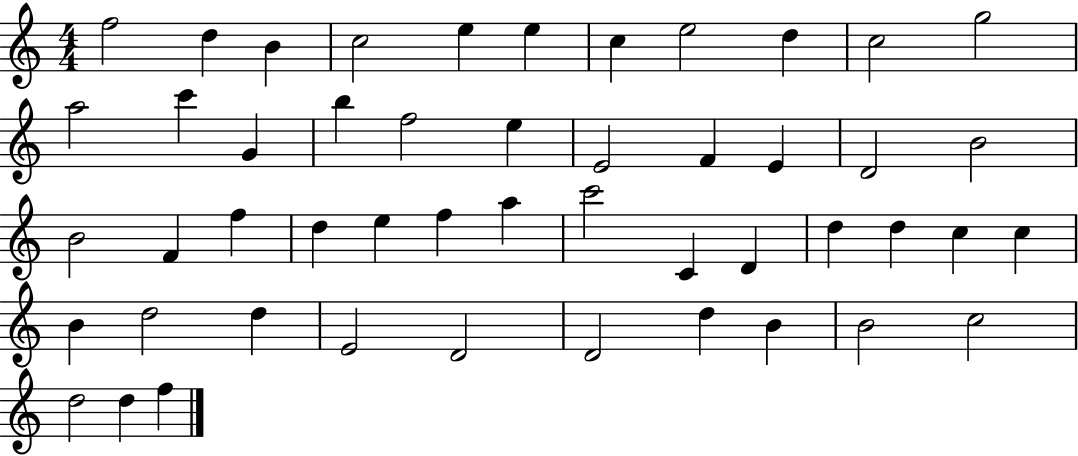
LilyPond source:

{
  \clef treble
  \numericTimeSignature
  \time 4/4
  \key c \major
  f''2 d''4 b'4 | c''2 e''4 e''4 | c''4 e''2 d''4 | c''2 g''2 | \break a''2 c'''4 g'4 | b''4 f''2 e''4 | e'2 f'4 e'4 | d'2 b'2 | \break b'2 f'4 f''4 | d''4 e''4 f''4 a''4 | c'''2 c'4 d'4 | d''4 d''4 c''4 c''4 | \break b'4 d''2 d''4 | e'2 d'2 | d'2 d''4 b'4 | b'2 c''2 | \break d''2 d''4 f''4 | \bar "|."
}